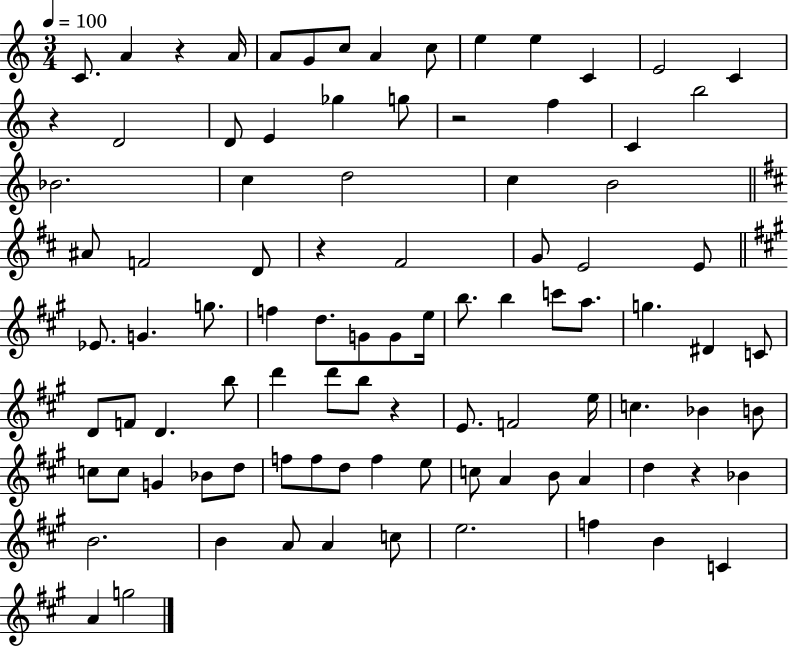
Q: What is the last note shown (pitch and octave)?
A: G5